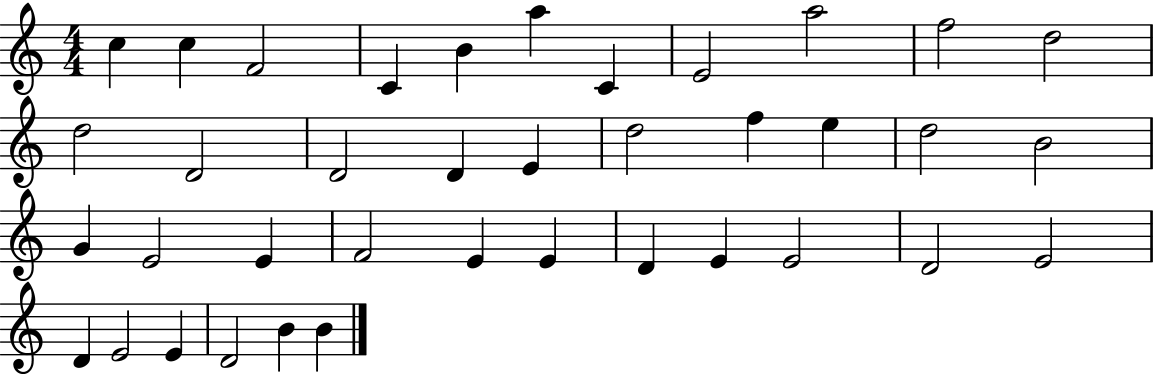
{
  \clef treble
  \numericTimeSignature
  \time 4/4
  \key c \major
  c''4 c''4 f'2 | c'4 b'4 a''4 c'4 | e'2 a''2 | f''2 d''2 | \break d''2 d'2 | d'2 d'4 e'4 | d''2 f''4 e''4 | d''2 b'2 | \break g'4 e'2 e'4 | f'2 e'4 e'4 | d'4 e'4 e'2 | d'2 e'2 | \break d'4 e'2 e'4 | d'2 b'4 b'4 | \bar "|."
}